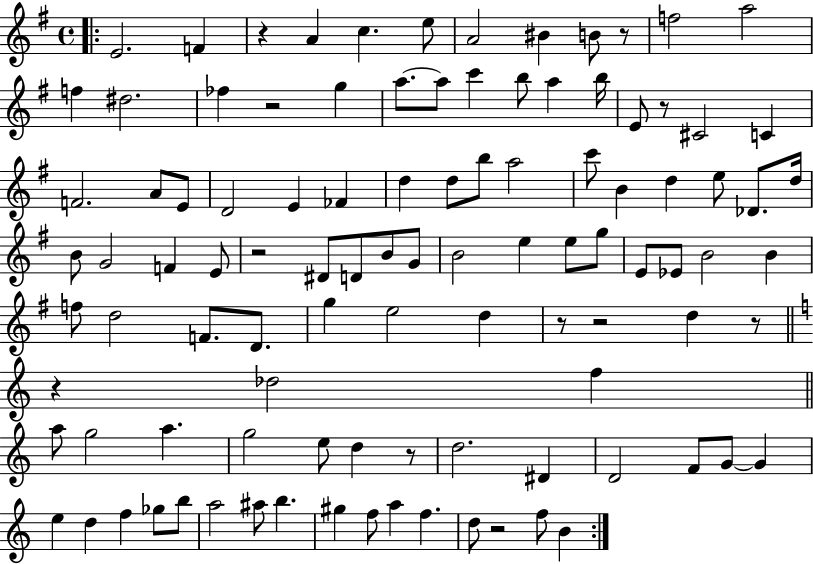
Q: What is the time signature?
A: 4/4